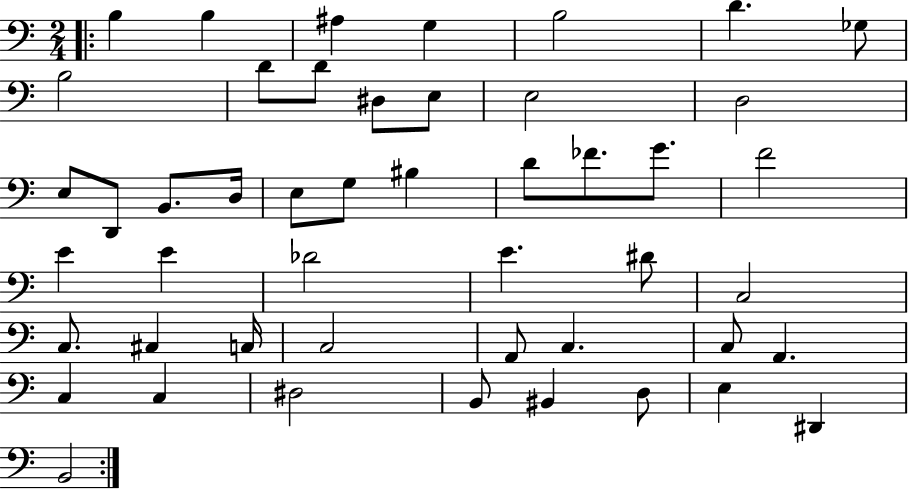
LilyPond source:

{
  \clef bass
  \numericTimeSignature
  \time 2/4
  \key c \major
  \repeat volta 2 { \bar ".|:" b4 b4 | ais4 g4 | b2 | d'4. ges8 | \break b2 | d'8 d'8 dis8 e8 | e2 | d2 | \break e8 d,8 b,8. d16 | e8 g8 bis4 | d'8 fes'8. g'8. | f'2 | \break e'4 e'4 | des'2 | e'4. dis'8 | c2 | \break c8. cis4 c16 | c2 | a,8 c4. | c8 a,4. | \break c4 c4 | dis2 | b,8 bis,4 d8 | e4 dis,4 | \break b,2 | }
}